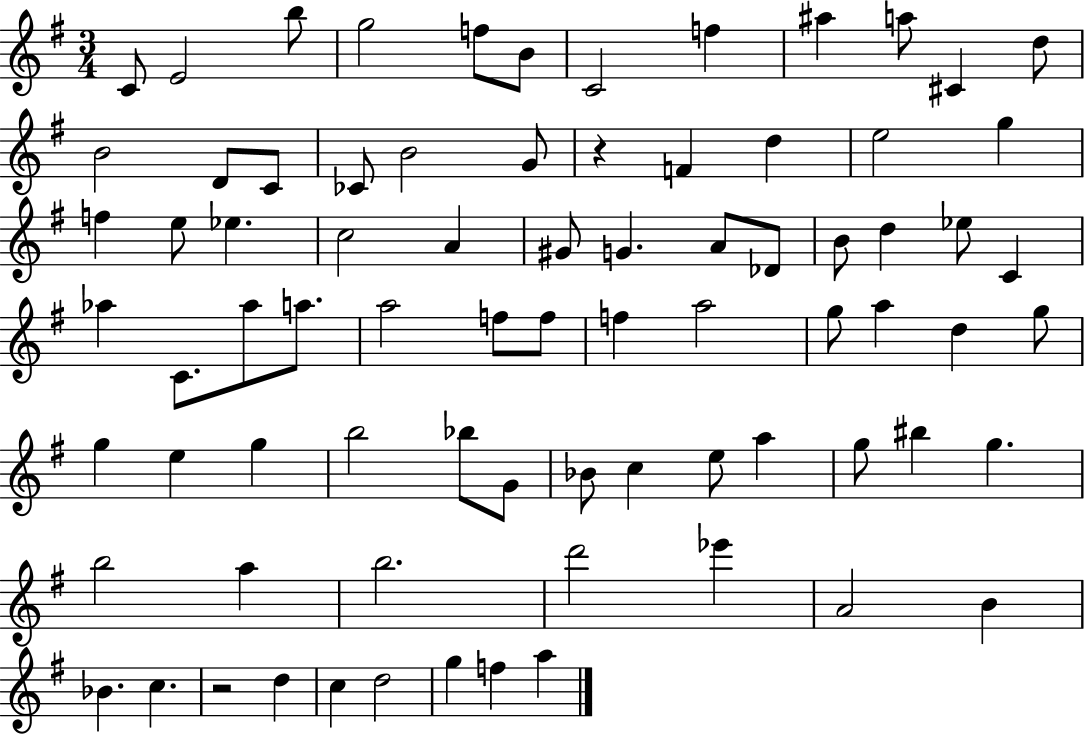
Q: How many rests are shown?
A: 2